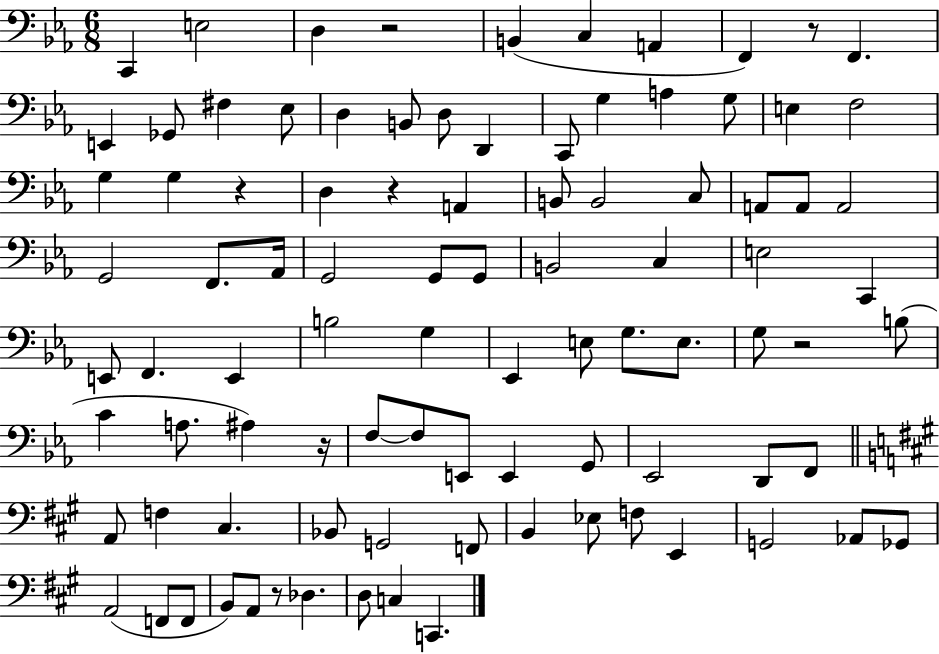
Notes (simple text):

C2/q E3/h D3/q R/h B2/q C3/q A2/q F2/q R/e F2/q. E2/q Gb2/e F#3/q Eb3/e D3/q B2/e D3/e D2/q C2/e G3/q A3/q G3/e E3/q F3/h G3/q G3/q R/q D3/q R/q A2/q B2/e B2/h C3/e A2/e A2/e A2/h G2/h F2/e. Ab2/s G2/h G2/e G2/e B2/h C3/q E3/h C2/q E2/e F2/q. E2/q B3/h G3/q Eb2/q E3/e G3/e. E3/e. G3/e R/h B3/e C4/q A3/e. A#3/q R/s F3/e F3/e E2/e E2/q G2/e Eb2/h D2/e F2/e A2/e F3/q C#3/q. Bb2/e G2/h F2/e B2/q Eb3/e F3/e E2/q G2/h Ab2/e Gb2/e A2/h F2/e F2/e B2/e A2/e R/e Db3/q. D3/e C3/q C2/q.